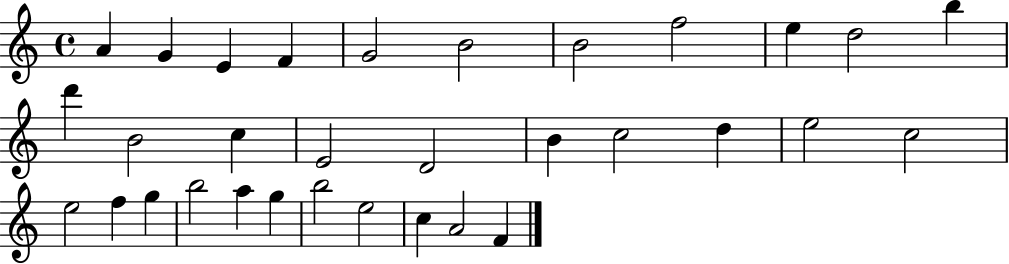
A4/q G4/q E4/q F4/q G4/h B4/h B4/h F5/h E5/q D5/h B5/q D6/q B4/h C5/q E4/h D4/h B4/q C5/h D5/q E5/h C5/h E5/h F5/q G5/q B5/h A5/q G5/q B5/h E5/h C5/q A4/h F4/q